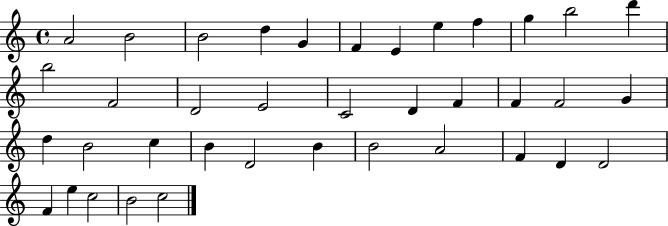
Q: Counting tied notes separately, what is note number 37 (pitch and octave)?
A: B4